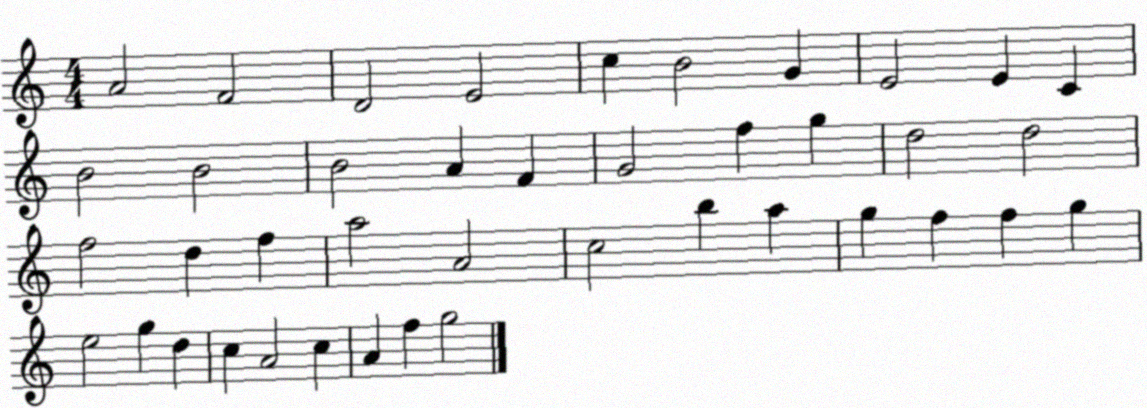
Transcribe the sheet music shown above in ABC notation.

X:1
T:
M:4/4
L:1/8
K:C
A4 F4 | D4 E4 | c2 B4 G2 | E4 E2 C2 |
B4 B4 | B4 A2 F2 | G4 f2 g2 | d4 d4 |
f4 d2 f2 | a4 A4 | c4 b2 a2 | g2 f2 f2 g2 |
e4 g2 d2 | c2 A4 c2 | A2 f2 g4 |]